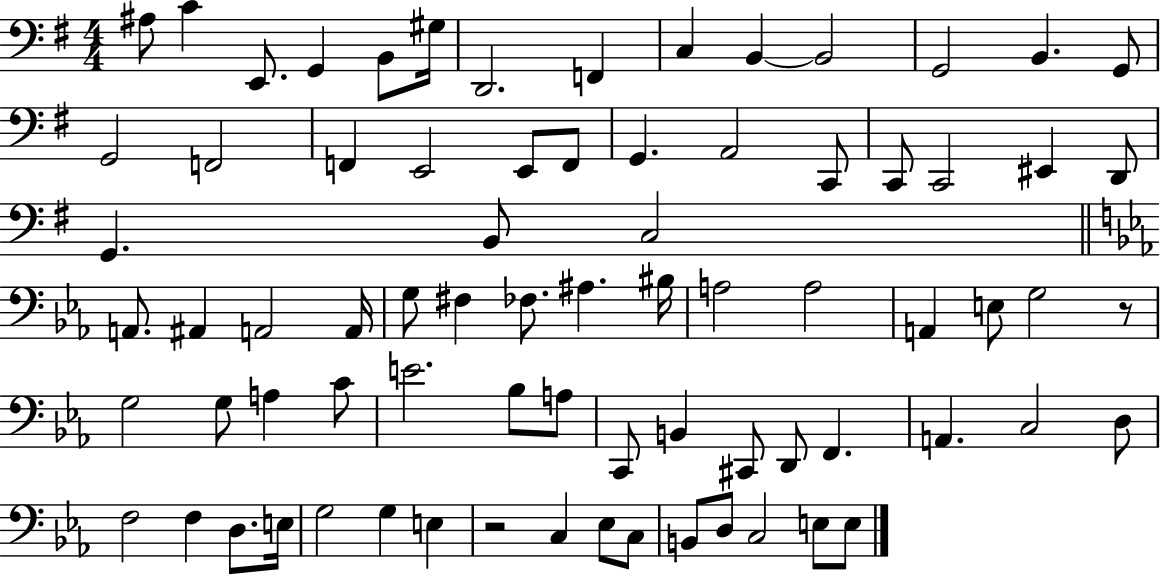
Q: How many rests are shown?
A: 2